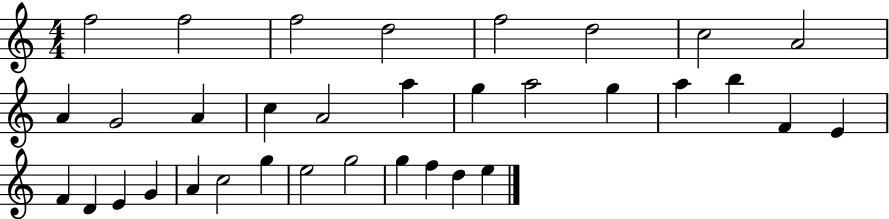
{
  \clef treble
  \numericTimeSignature
  \time 4/4
  \key c \major
  f''2 f''2 | f''2 d''2 | f''2 d''2 | c''2 a'2 | \break a'4 g'2 a'4 | c''4 a'2 a''4 | g''4 a''2 g''4 | a''4 b''4 f'4 e'4 | \break f'4 d'4 e'4 g'4 | a'4 c''2 g''4 | e''2 g''2 | g''4 f''4 d''4 e''4 | \break \bar "|."
}